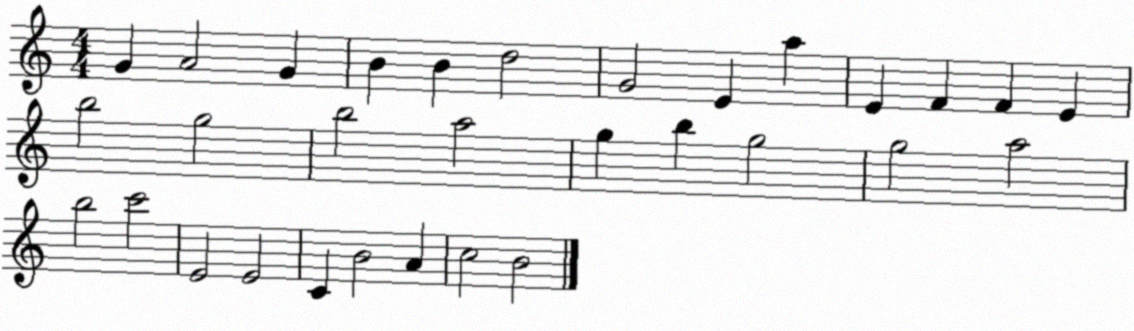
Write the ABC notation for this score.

X:1
T:
M:4/4
L:1/8
K:C
G2 A4 G2 | B2 B2 d4 | G4 E2 a2 | E2 F2 F2 E2 |
b4 g4 | b4 a4 | g2 b2 g4 | g4 a4 |
b4 c'4 | E4 E4 | C2 B4 A2 | c4 B4 |]